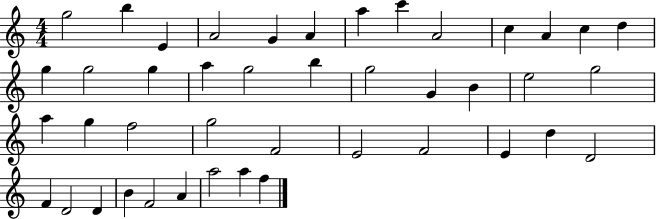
{
  \clef treble
  \numericTimeSignature
  \time 4/4
  \key c \major
  g''2 b''4 e'4 | a'2 g'4 a'4 | a''4 c'''4 a'2 | c''4 a'4 c''4 d''4 | \break g''4 g''2 g''4 | a''4 g''2 b''4 | g''2 g'4 b'4 | e''2 g''2 | \break a''4 g''4 f''2 | g''2 f'2 | e'2 f'2 | e'4 d''4 d'2 | \break f'4 d'2 d'4 | b'4 f'2 a'4 | a''2 a''4 f''4 | \bar "|."
}